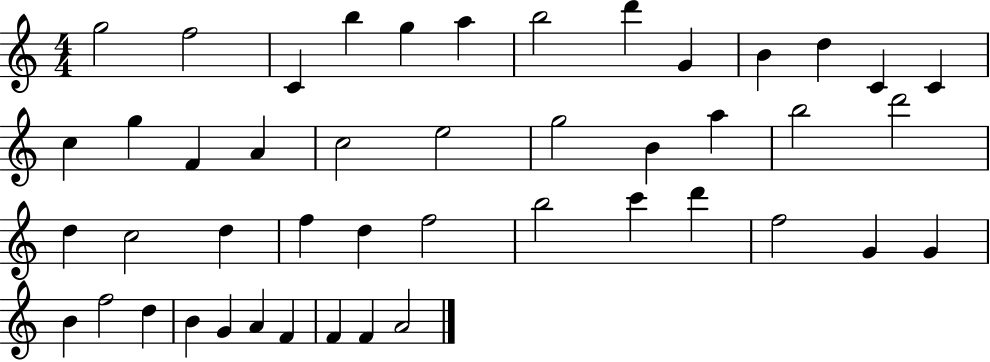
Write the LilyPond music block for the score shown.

{
  \clef treble
  \numericTimeSignature
  \time 4/4
  \key c \major
  g''2 f''2 | c'4 b''4 g''4 a''4 | b''2 d'''4 g'4 | b'4 d''4 c'4 c'4 | \break c''4 g''4 f'4 a'4 | c''2 e''2 | g''2 b'4 a''4 | b''2 d'''2 | \break d''4 c''2 d''4 | f''4 d''4 f''2 | b''2 c'''4 d'''4 | f''2 g'4 g'4 | \break b'4 f''2 d''4 | b'4 g'4 a'4 f'4 | f'4 f'4 a'2 | \bar "|."
}